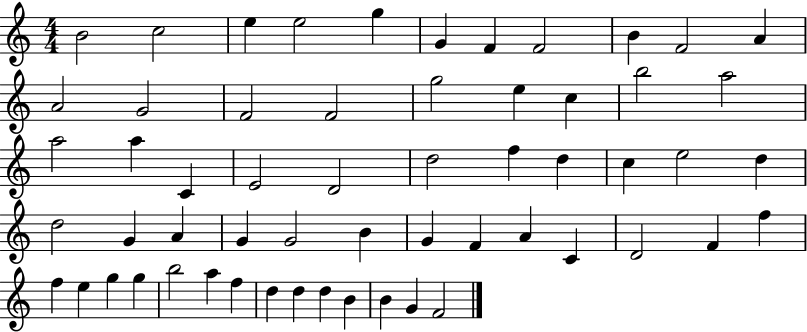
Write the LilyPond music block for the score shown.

{
  \clef treble
  \numericTimeSignature
  \time 4/4
  \key c \major
  b'2 c''2 | e''4 e''2 g''4 | g'4 f'4 f'2 | b'4 f'2 a'4 | \break a'2 g'2 | f'2 f'2 | g''2 e''4 c''4 | b''2 a''2 | \break a''2 a''4 c'4 | e'2 d'2 | d''2 f''4 d''4 | c''4 e''2 d''4 | \break d''2 g'4 a'4 | g'4 g'2 b'4 | g'4 f'4 a'4 c'4 | d'2 f'4 f''4 | \break f''4 e''4 g''4 g''4 | b''2 a''4 f''4 | d''4 d''4 d''4 b'4 | b'4 g'4 f'2 | \break \bar "|."
}